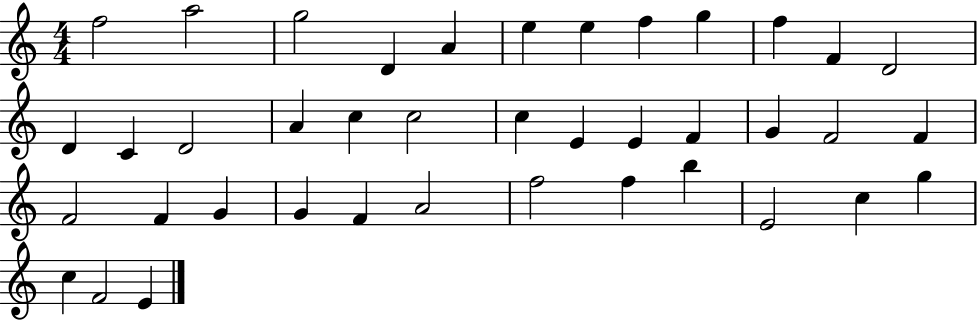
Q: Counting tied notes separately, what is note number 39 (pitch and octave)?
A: F4